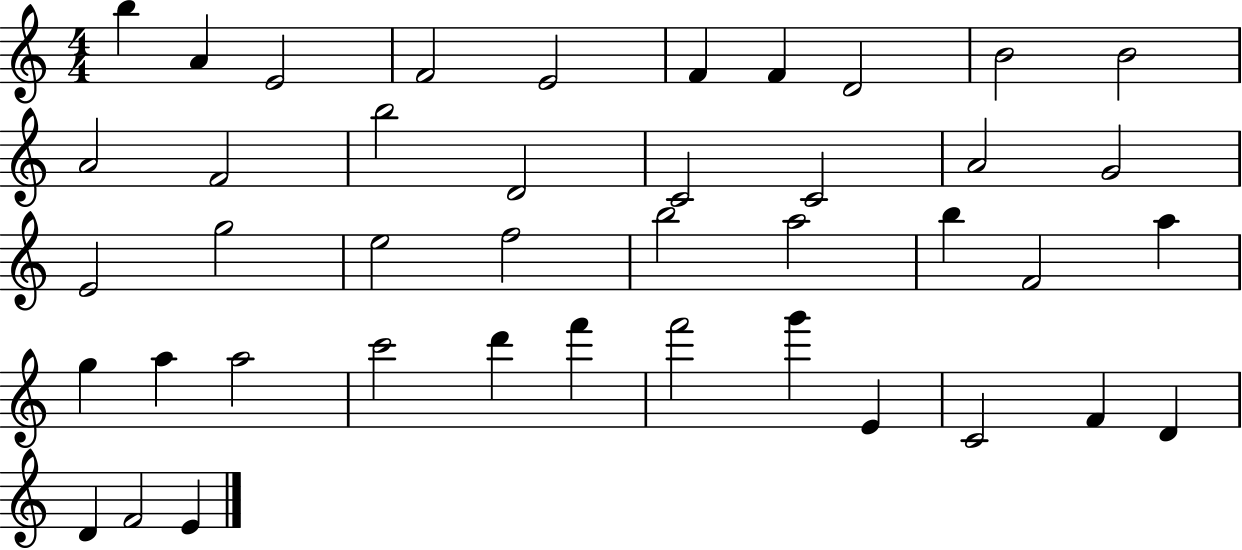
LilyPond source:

{
  \clef treble
  \numericTimeSignature
  \time 4/4
  \key c \major
  b''4 a'4 e'2 | f'2 e'2 | f'4 f'4 d'2 | b'2 b'2 | \break a'2 f'2 | b''2 d'2 | c'2 c'2 | a'2 g'2 | \break e'2 g''2 | e''2 f''2 | b''2 a''2 | b''4 f'2 a''4 | \break g''4 a''4 a''2 | c'''2 d'''4 f'''4 | f'''2 g'''4 e'4 | c'2 f'4 d'4 | \break d'4 f'2 e'4 | \bar "|."
}